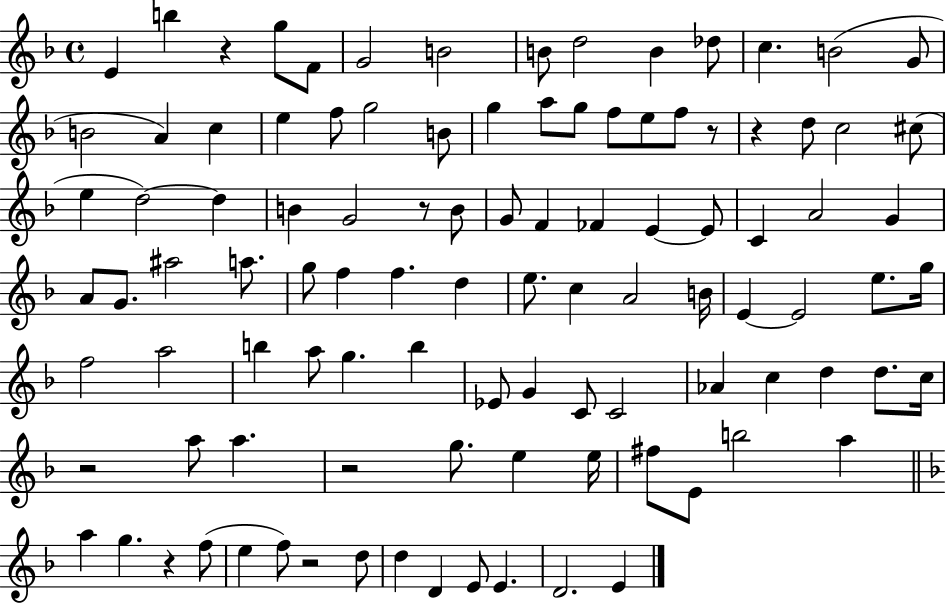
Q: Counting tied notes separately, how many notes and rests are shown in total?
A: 103